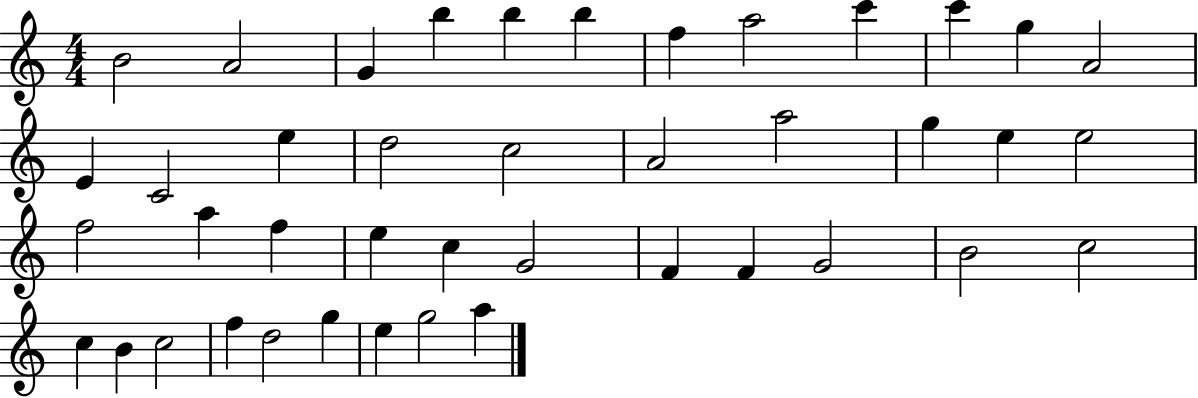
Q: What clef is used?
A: treble